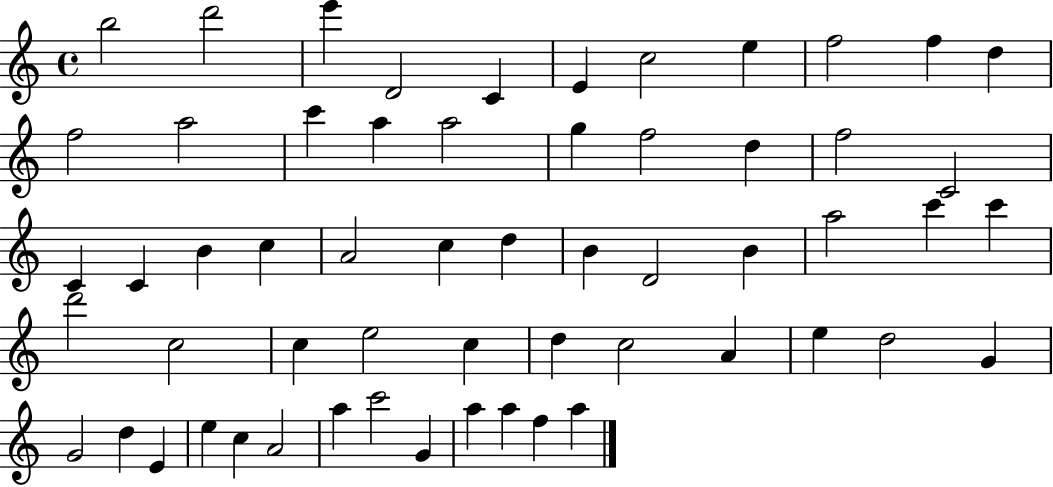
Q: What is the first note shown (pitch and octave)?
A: B5